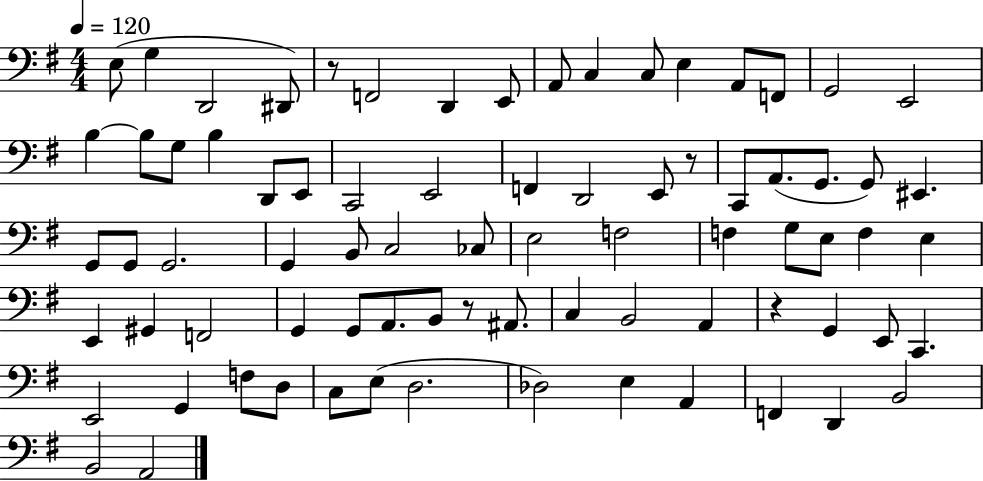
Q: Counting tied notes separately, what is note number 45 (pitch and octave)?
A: E3